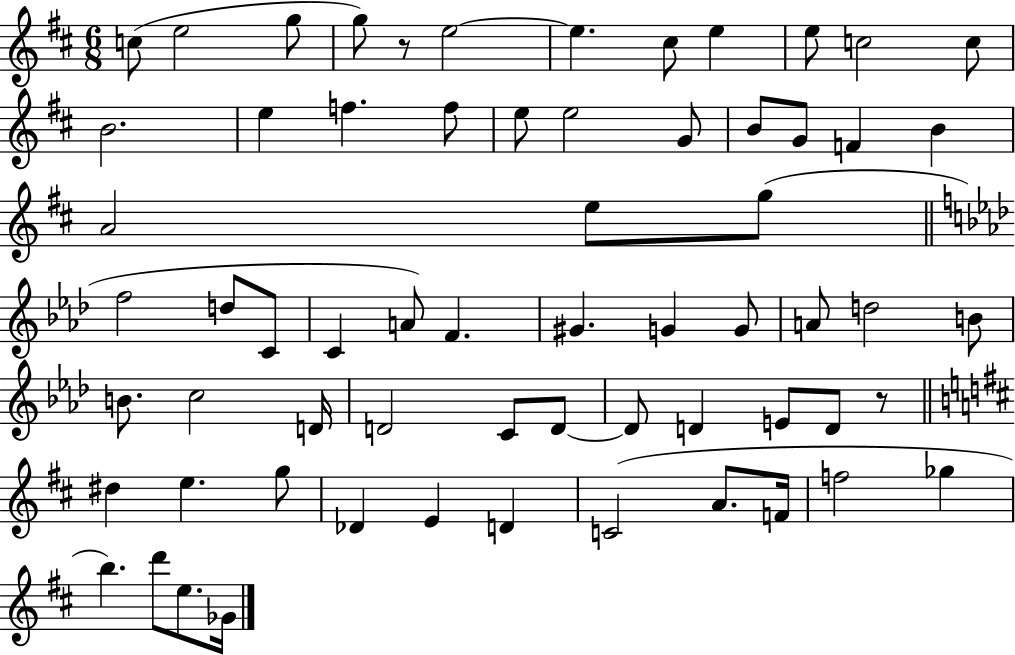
X:1
T:
M:6/8
L:1/8
K:D
(=c e4 g | g) z e4- | e3 c e2 | e =c4 =c |
B6 | e2 =f3 =f | e e4 G | B G =F2 B2 |
A4 e (g ||
K:Ab
f4 =d C | C2 =A) F3 | ^G3 =G2 =G | =A =d4 =B |
=B3/2 c4 =D/2 | =D4 C =D- | =D =D2 =E =D z ||
K:D
^d2 e3 g | _D2 E2 =D2 | (=C4 A3/2 =F/2 | =f4 _g2 |
b3) d' e3/2 _G/2 |]